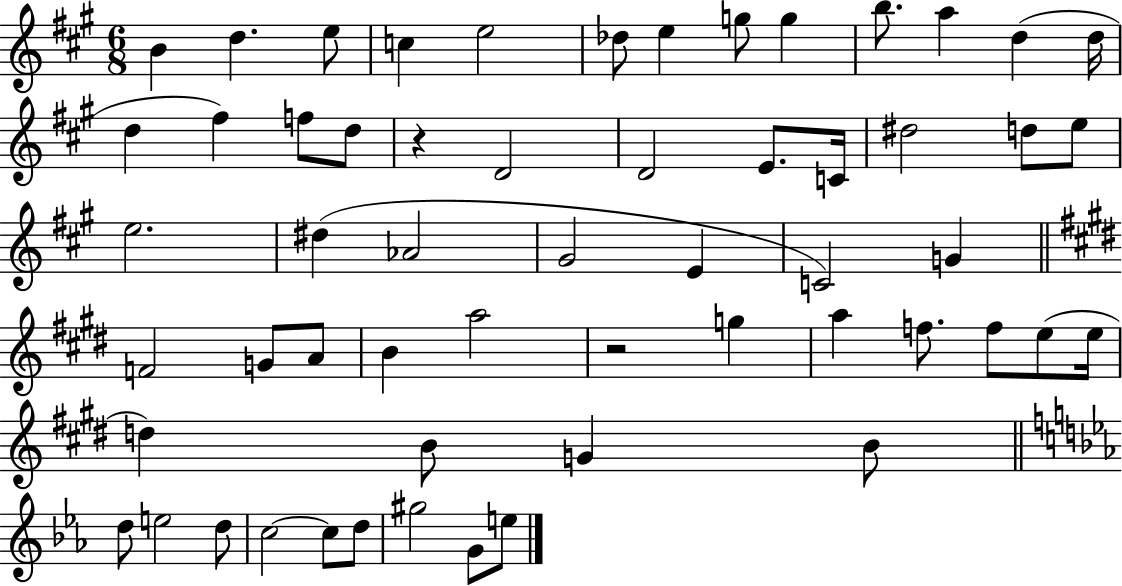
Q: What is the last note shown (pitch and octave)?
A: E5